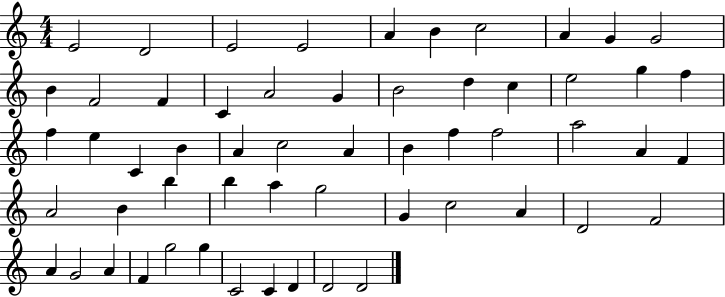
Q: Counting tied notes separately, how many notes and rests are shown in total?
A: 57